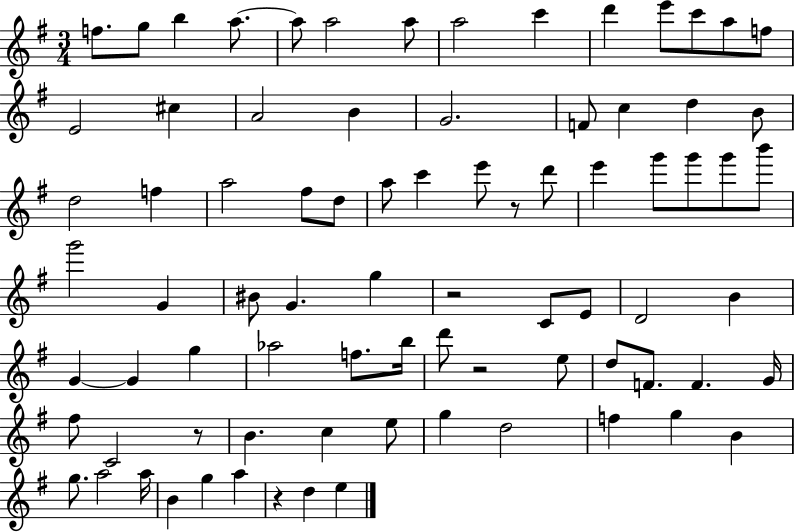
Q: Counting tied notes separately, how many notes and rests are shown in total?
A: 81